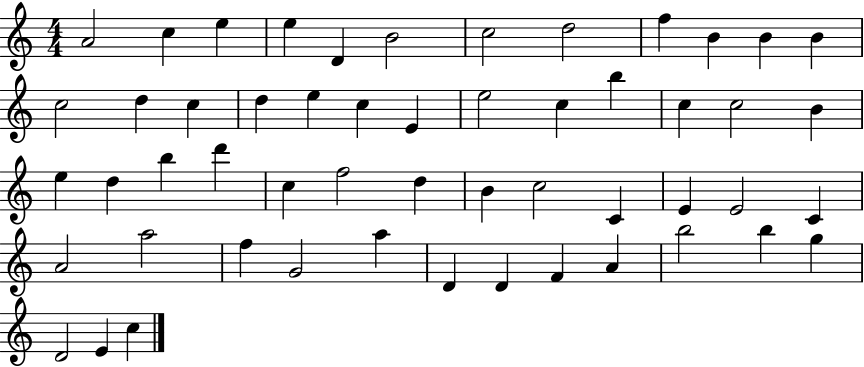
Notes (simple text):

A4/h C5/q E5/q E5/q D4/q B4/h C5/h D5/h F5/q B4/q B4/q B4/q C5/h D5/q C5/q D5/q E5/q C5/q E4/q E5/h C5/q B5/q C5/q C5/h B4/q E5/q D5/q B5/q D6/q C5/q F5/h D5/q B4/q C5/h C4/q E4/q E4/h C4/q A4/h A5/h F5/q G4/h A5/q D4/q D4/q F4/q A4/q B5/h B5/q G5/q D4/h E4/q C5/q